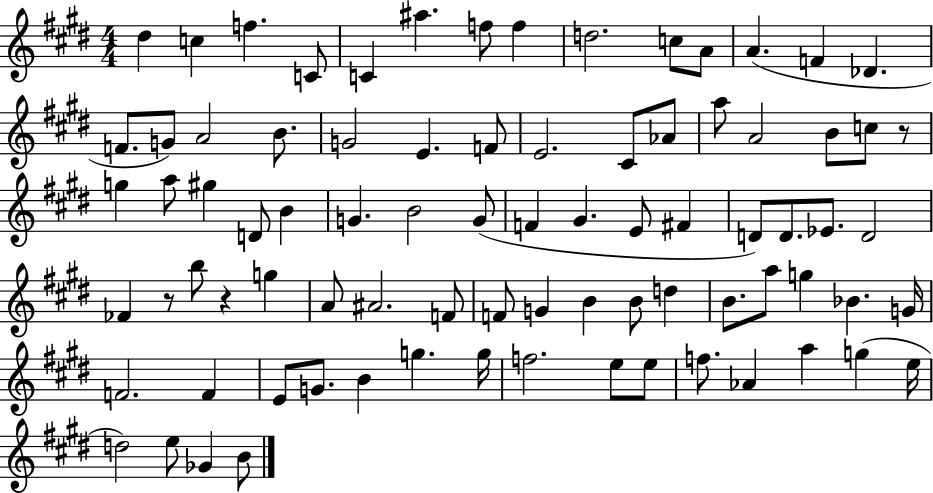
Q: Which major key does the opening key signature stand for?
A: E major